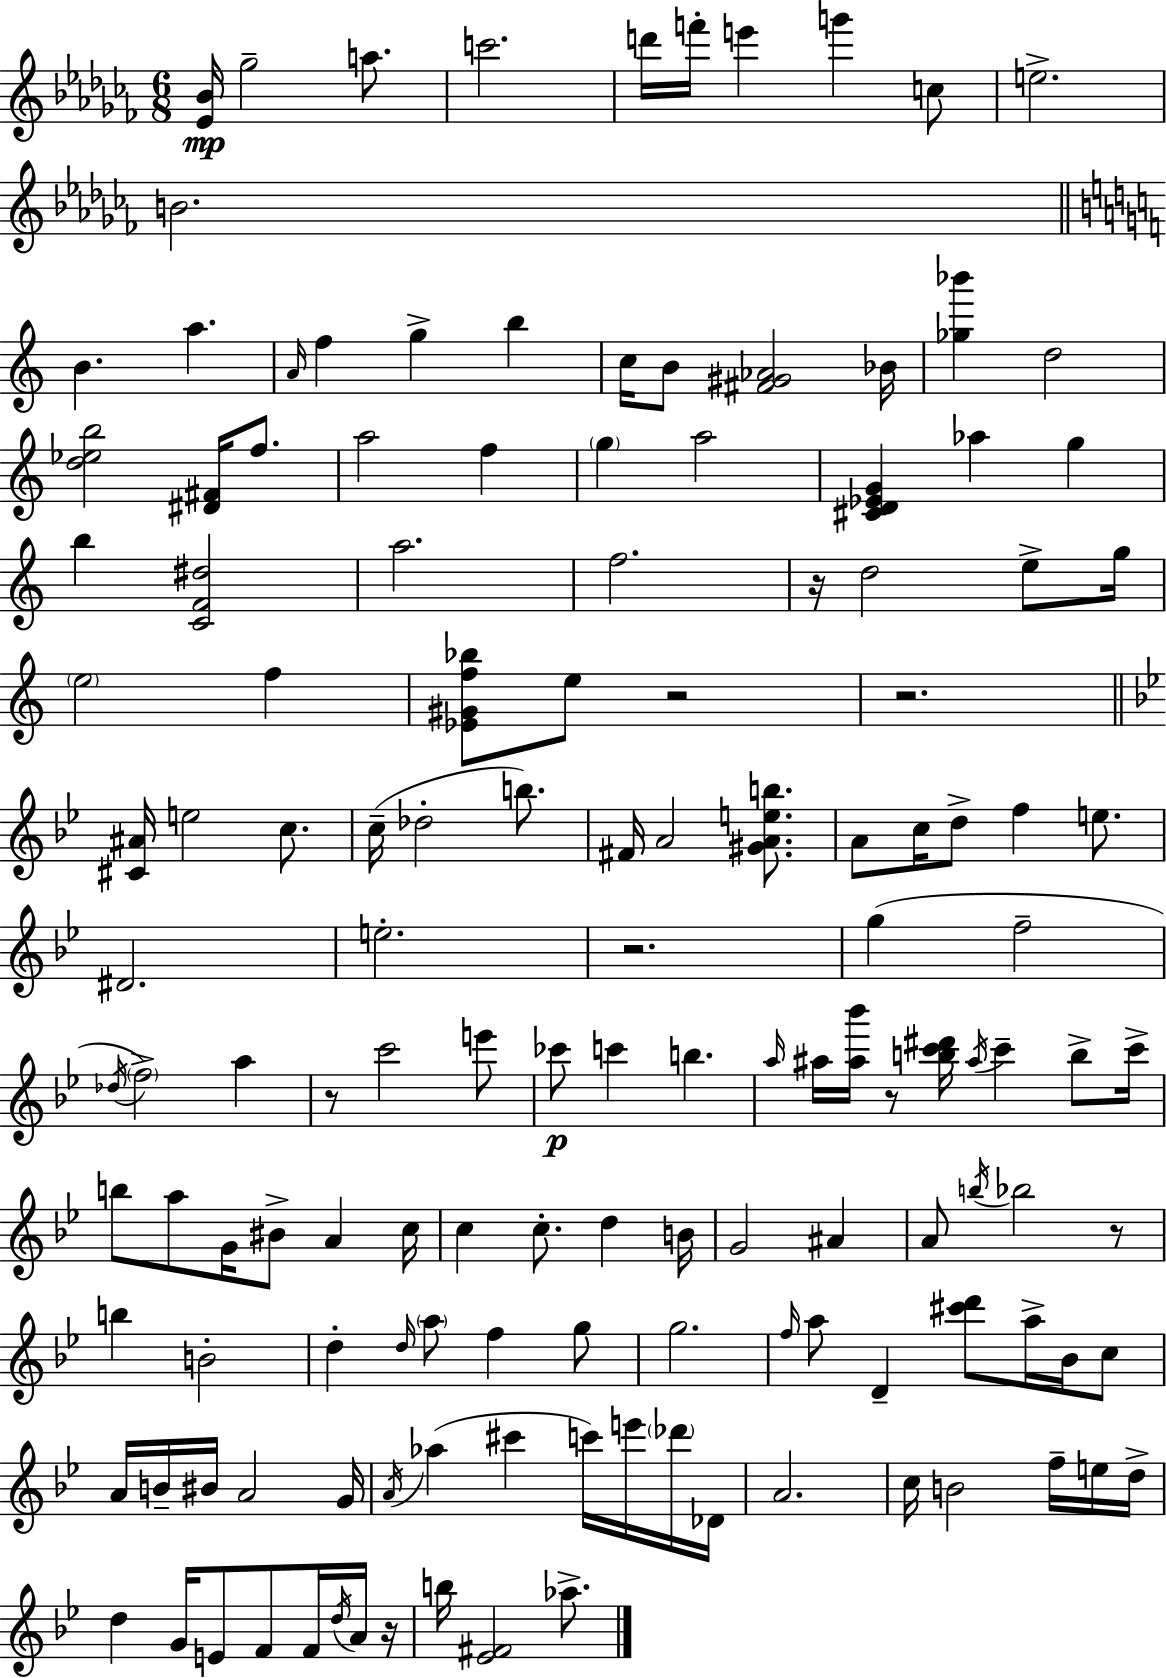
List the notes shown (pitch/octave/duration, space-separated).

[Eb4,Bb4]/s Gb5/h A5/e. C6/h. D6/s F6/s E6/q G6/q C5/e E5/h. B4/h. B4/q. A5/q. {A4/s} F5/q G5/q B5/q C5/s B4/e [F#4,G#4,Ab4]/h Bb4/s [Gb5,Bb6]/q D5/h [D5,Eb5,B5]/h [D#4,F#4]/s F5/e. A5/h F5/q G5/q A5/h [C#4,D4,Eb4,G4]/q Ab5/q G5/q B5/q [C4,F4,D#5]/h A5/h. F5/h. R/s D5/h E5/e G5/s E5/h F5/q [Eb4,G#4,F5,Bb5]/e E5/e R/h R/h. [C#4,A#4]/s E5/h C5/e. C5/s Db5/h B5/e. F#4/s A4/h [G#4,A4,E5,B5]/e. A4/e C5/s D5/e F5/q E5/e. D#4/h. E5/h. R/h. G5/q F5/h {Db5/s} F5/h A5/q R/e C6/h E6/e Cb6/e C6/q B5/q. {A5/s} A#5/s [A#5,Bb6]/s R/e [B5,C6,D#6]/s {A#5/s} C6/q B5/e C6/s B5/e A5/e G4/s B#4/e A4/q C5/s C5/q C5/e. D5/q B4/s G4/h A#4/q A4/e {B5/s} Bb5/h R/e B5/q B4/h D5/q {D5/s} A5/e F5/q G5/e G5/h. {F5/s} A5/e D4/q [C#6,D6]/e A5/s Bb4/s C5/e A4/s B4/s B#4/s A4/h G4/s {A4/s} Ab5/q C#6/q C6/s E6/s Db6/s Db4/s A4/h. C5/s B4/h F5/s E5/s D5/s D5/q G4/s E4/e F4/e F4/s {D5/s} A4/s R/s B5/s [Eb4,F#4]/h Ab5/e.